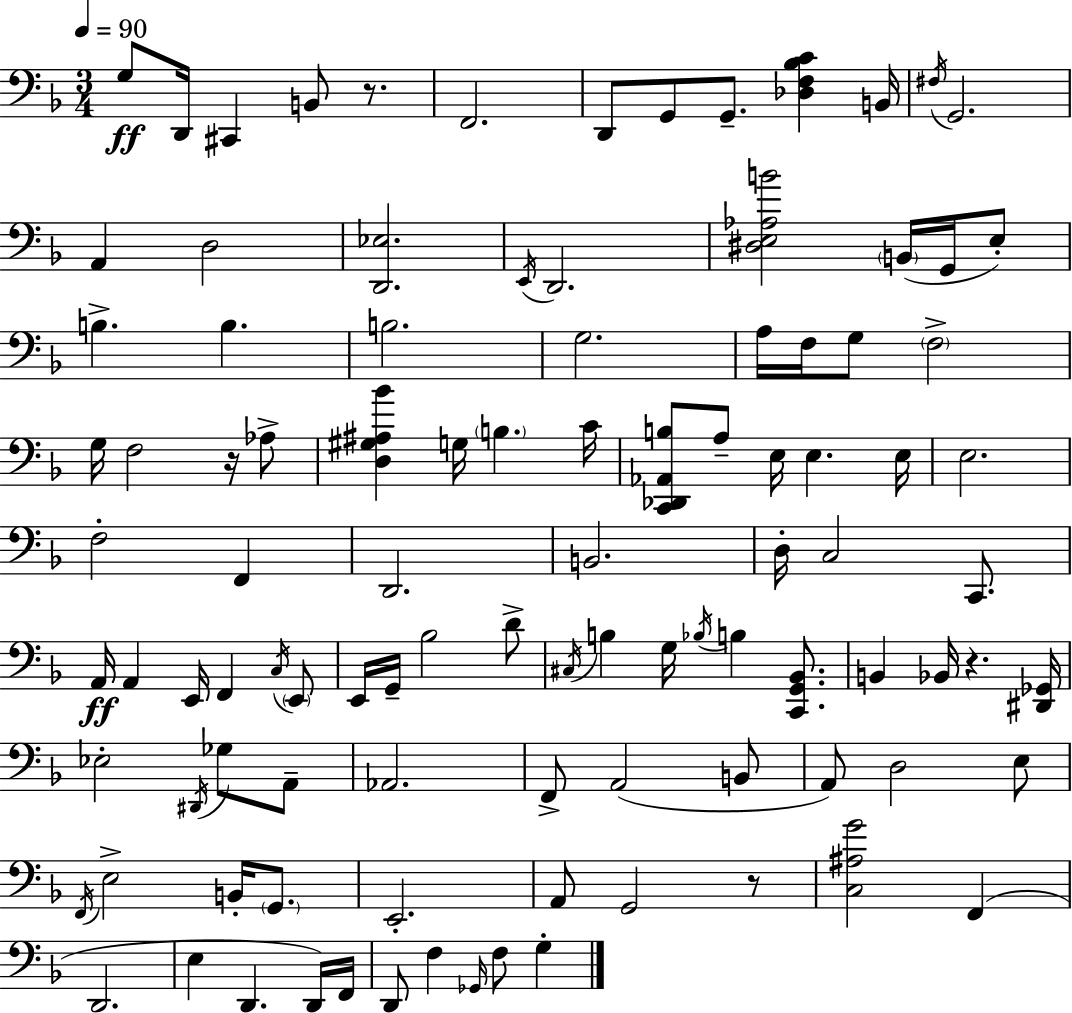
{
  \clef bass
  \numericTimeSignature
  \time 3/4
  \key f \major
  \tempo 4 = 90
  g8\ff d,16 cis,4 b,8 r8. | f,2. | d,8 g,8 g,8.-- <des f bes c'>4 b,16 | \acciaccatura { fis16 } g,2. | \break a,4 d2 | <d, ees>2. | \acciaccatura { e,16 } d,2. | <dis e aes b'>2 \parenthesize b,16( g,16 e8-.) | \break b4.-> b4. | b2. | g2. | a16 f16 g8 \parenthesize f2-> | \break g16 f2 r16 aes8-> | <d gis ais bes'>4 g16 \parenthesize b4. c'16 | <c, des, aes, b>8 a8-- e16 e4. e16 | e2. | \break f2-. f,4 | d,2. | b,2. | d16-. c2 c,8. | \break a,16\ff a,4 e,16 f,4 \acciaccatura { c16 } \parenthesize e,8 | e,16 g,16-- bes2 d'8-> | \acciaccatura { cis16 } b4 g16 \acciaccatura { bes16 } b4 <c, g, bes,>8. | b,4 bes,16 r4. <dis, ges,>16 | \break ees2-. \acciaccatura { dis,16 } ges8 a,8-- | aes,2. | f,8-> a,2( b,8 | a,8) d2 e8 | \break \acciaccatura { f,16 } e2-> b,16-. \parenthesize g,8. | e,2.-. | a,8 g,2 r8 | <c ais g'>2 f,4( | \break d,2. | e4 d,4. d,16) f,16 | d,8 f4 \grace { ges,16 } f8 g4-. | \bar "|."
}